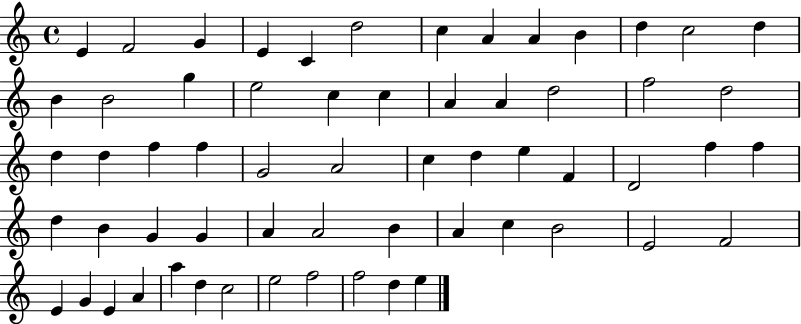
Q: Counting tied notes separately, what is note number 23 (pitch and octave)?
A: F5